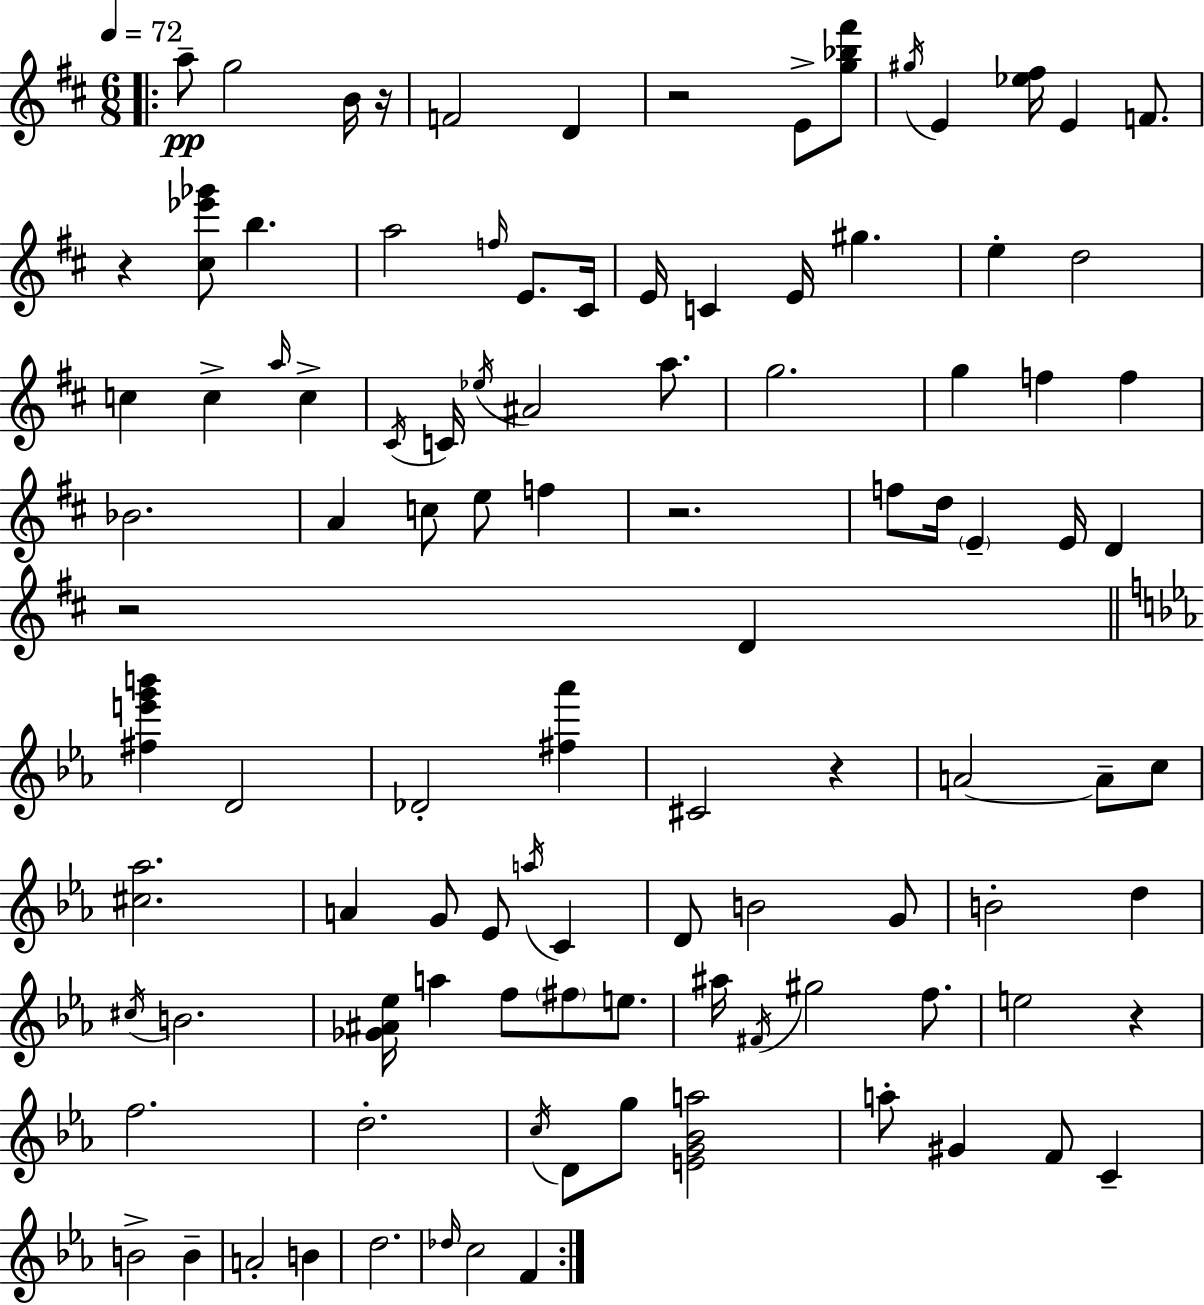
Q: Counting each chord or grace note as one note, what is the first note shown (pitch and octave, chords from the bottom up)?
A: A5